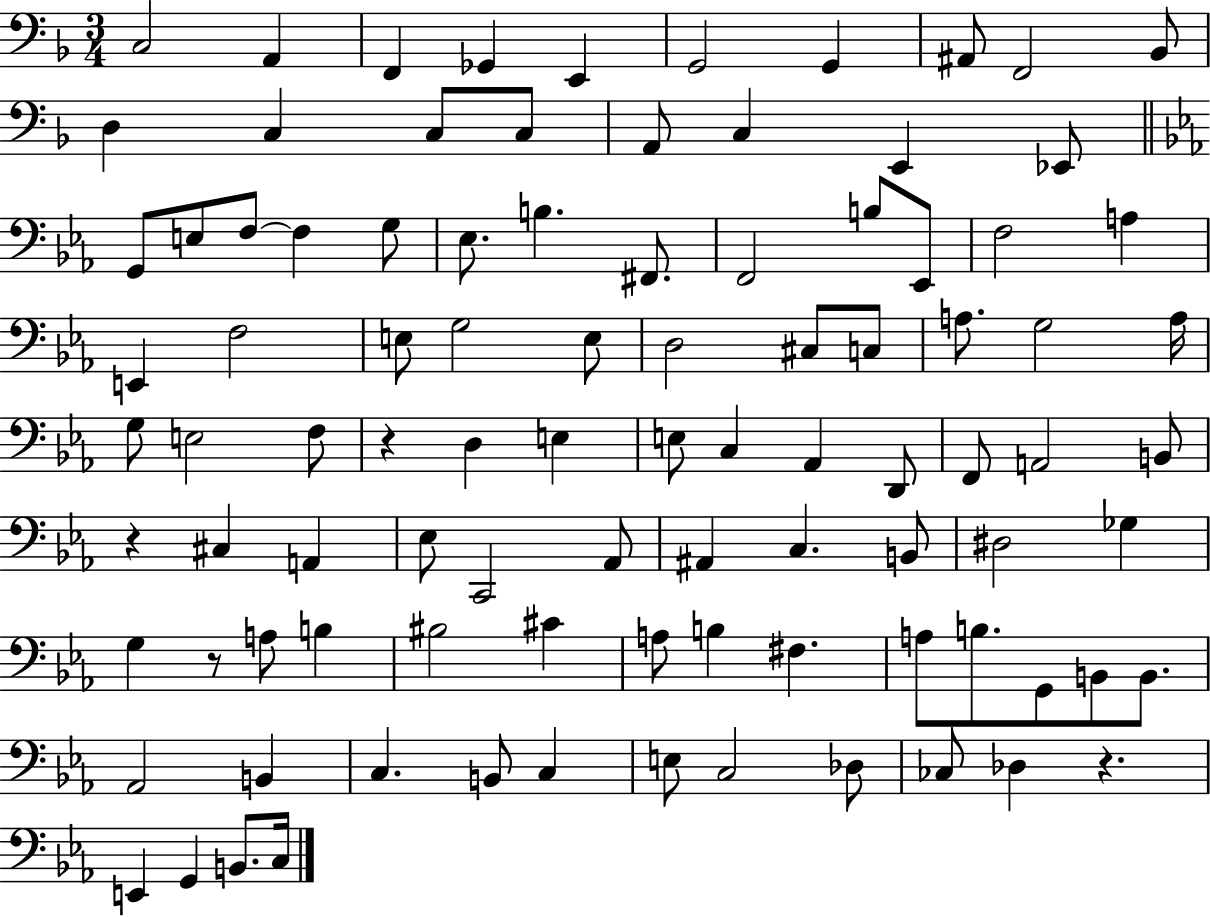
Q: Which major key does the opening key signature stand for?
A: F major